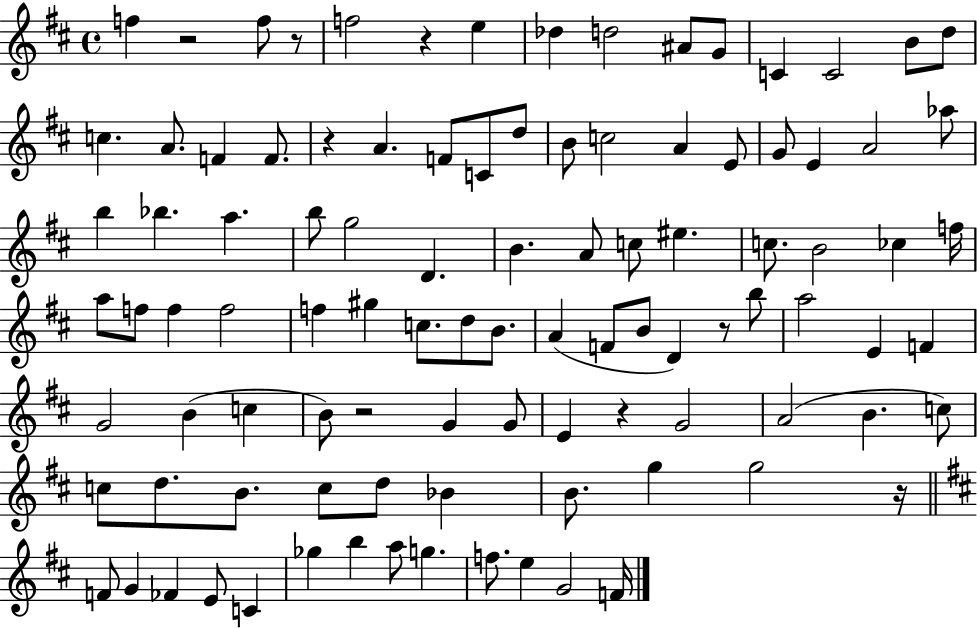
X:1
T:
M:C
L:1/8
K:D
=f2 z4 =f z | =f4 z2 e2 | _d2 =d4 ^A G | =C2 =C4 B d |
=c3 A3/2 =F2 =F3/2 | z2 A3 =F =C d | B =c4 A2 E | G E2 A4 _a |
b2 _b3 a3 | b g4 D3 | B3 A =c ^e3 | =c3/2 B4 _c2 =f/2 |
a =f =f2 =f4 | =f2 ^g2 =c3/2 d B3/2 | (A2 =F B D2) z b | a4 E2 =F2 |
G4 (B2 =c2 | B) z4 G2 G | E2 z2 G4 | (A4 B3 =c) |
=c d3/2 B3/2 =c d _B2 | B3/2 g2 g4 z/2 ||
K:D
=F G2 _F2 E =C2 | _g2 b2 a =g3 | =f3/2 e2 G4 =F/2 |]